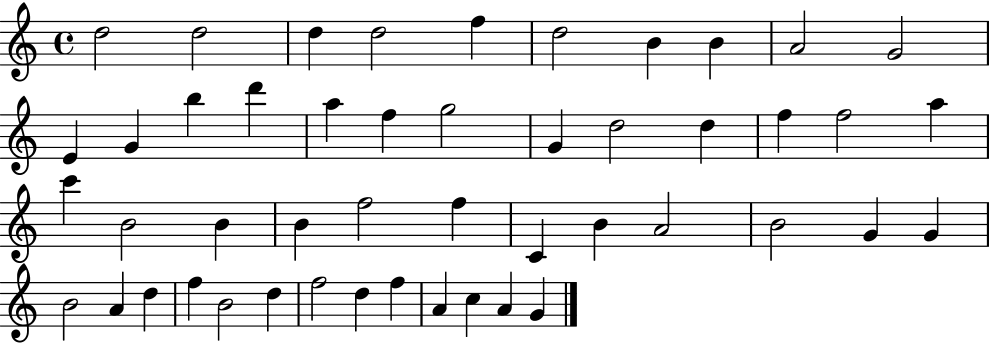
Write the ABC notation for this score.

X:1
T:
M:C
L:1/8
K:C
d4 d4 | d2 d4 f2 | d4 B2 B2 | A4 G4 |
E2 G2 b2 d'2 | a2 f2 g4 | G2 d4 d2 | f2 f4 a2 |
c'2 B4 B2 | B2 f4 f2 | C2 B2 A4 | B4 G2 G2 |
B4 A2 d2 | f2 B4 d2 | f4 d2 f2 | A2 c2 A2 G2 |]